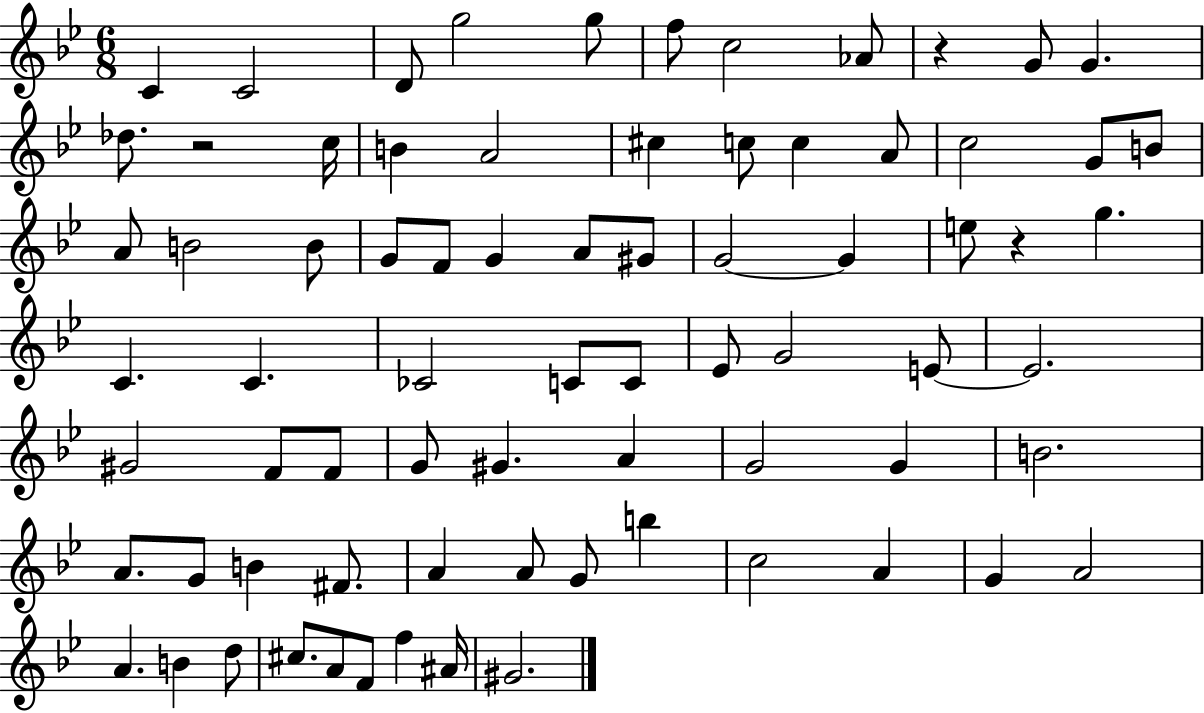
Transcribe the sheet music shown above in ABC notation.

X:1
T:
M:6/8
L:1/8
K:Bb
C2 C4 | D g4 g | f c4 _A | z2 G G3 |
_d3/2 z4 c/2 | =B2 A4 | ^c2 =c =c2 A | c4 G =B |
A =B4 =B | G F G2 A ^G | G4- G2 | =e z2 g3 |
C3 C3 | _C4 =C =C | E G4 =E- | =E6 |
^G4 F F | G ^G3 A2 | G4 G2 | =B6 |
A3/2 G =B2 ^F3/2 | A2 A G =b2 | c4 A2 | G2 A4 |
A3 =B2 d | ^c3/2 A F f2 ^A/2 | ^G6 |]